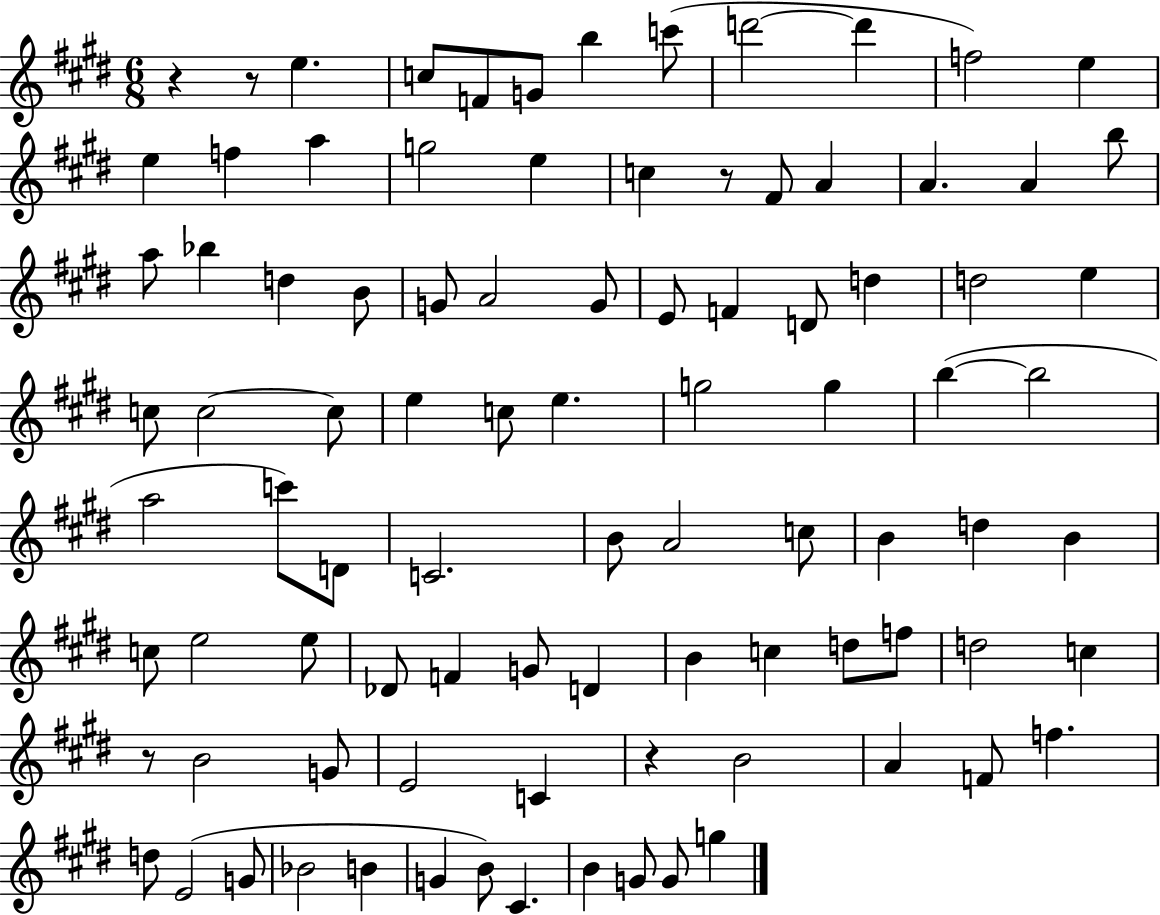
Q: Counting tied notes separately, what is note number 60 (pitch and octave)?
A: G4